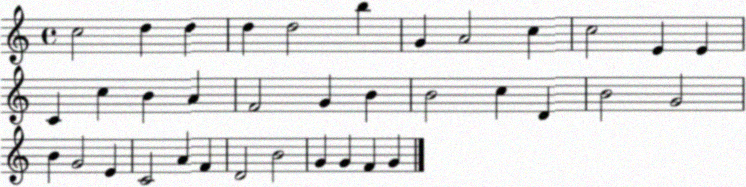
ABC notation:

X:1
T:
M:C
L:1/8
K:C
c4 d2 d2 | d2 d4 b2 | G2 A4 c2 | c4 E2 E2 |
C2 c2 B2 A2 | F4 G2 B2 | B4 c2 D2 | B4 G4 |
B2 G4 E2 | C4 A2 F2 | D4 B4 | G2 G2 F2 G2 |]